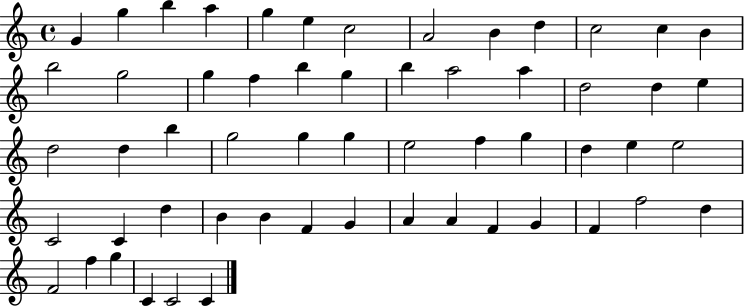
{
  \clef treble
  \time 4/4
  \defaultTimeSignature
  \key c \major
  g'4 g''4 b''4 a''4 | g''4 e''4 c''2 | a'2 b'4 d''4 | c''2 c''4 b'4 | \break b''2 g''2 | g''4 f''4 b''4 g''4 | b''4 a''2 a''4 | d''2 d''4 e''4 | \break d''2 d''4 b''4 | g''2 g''4 g''4 | e''2 f''4 g''4 | d''4 e''4 e''2 | \break c'2 c'4 d''4 | b'4 b'4 f'4 g'4 | a'4 a'4 f'4 g'4 | f'4 f''2 d''4 | \break f'2 f''4 g''4 | c'4 c'2 c'4 | \bar "|."
}